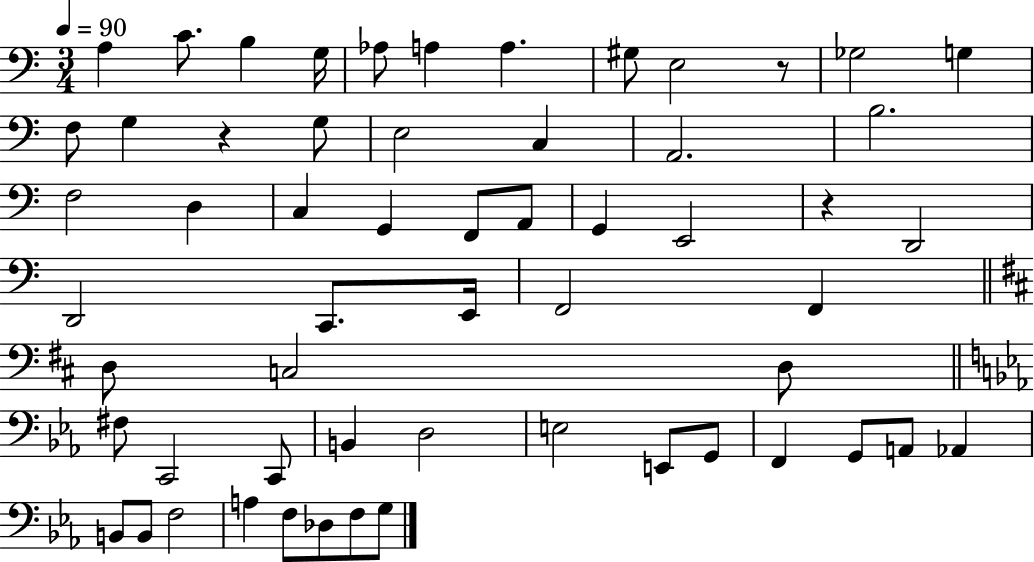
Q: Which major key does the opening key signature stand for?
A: C major